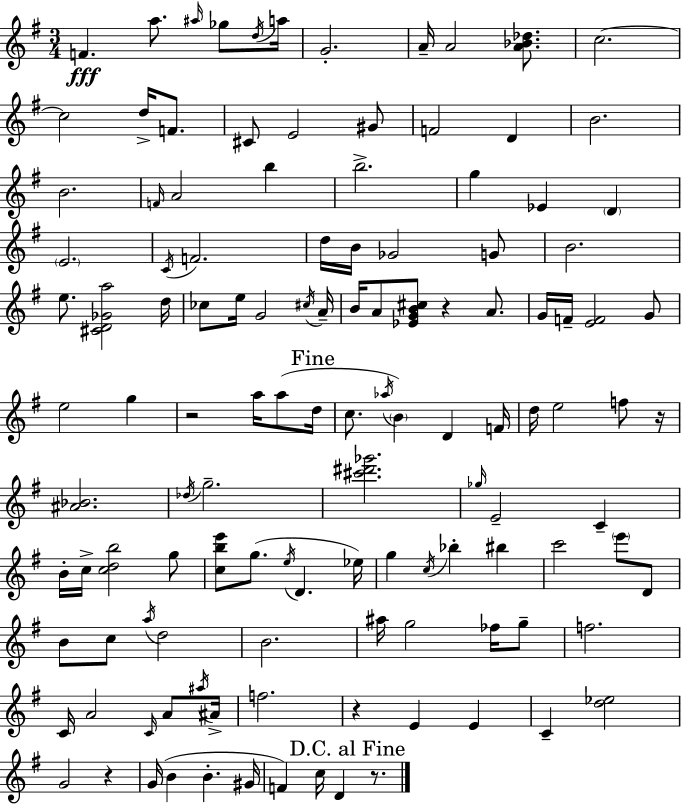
{
  \clef treble
  \numericTimeSignature
  \time 3/4
  \key g \major
  f'4.\fff a''8. \grace { ais''16 } ges''8 \acciaccatura { d''16 } a''16 | g'2.-. | a'16-- a'2 <a' bes' des''>8. | c''2.~ | \break c''2 d''16-> f'8. | cis'8 e'2 gis'8 | f'2 d'4 | b'2. | \break b'2. | \grace { f'16 } a'2 b''4 | b''2.-> | g''4 ees'4 \parenthesize d'4 | \break \parenthesize e'2. | \acciaccatura { c'16 } f'2. | d''16 b'16 ges'2 g'8 | b'2. | \break e''8. <cis' d' ges' a''>2 d''16 | ces''8 e''16 g'2 \acciaccatura { cis''16 } a'16-- | b'16 a'8 <ees' g' b' cis''>8 r4 a'8. | g'16 f'16-- <e' f'>2 g'8 | \break e''2 g''4 | r2 a''16 a''8( d''16 | \once \override Score.RehearsalMark.break-visibility = #begin-of-line-invisible \once \override Score.RehearsalMark.self-alignment-X = #RIGHT \mark "Fine" c''8. \acciaccatura { aes''16 } \parenthesize b'4) d'4 f'16 | d''16 e''2 f''8 r16 | \break <ais' bes'>2. | \acciaccatura { des''16 } g''2.-- | <cis''' dis''' ges'''>2. | \grace { ges''16 } e'2-- c'4-- | \break b'16-. c''16-> <c'' d'' b''>2 g''8 | <c'' b'' e'''>8 g''8.( \acciaccatura { e''16 } d'4. ees''16) | g''4 \acciaccatura { c''16 } bes''4-. bis''4 | c'''2 \parenthesize e'''8 d'8 | \break b'8 c''8 \acciaccatura { a''16 } d''2 | b'2. | ais''16 g''2 fes''16 g''8-- | f''2. | \break c'16 a'2 \grace { c'16 } a'8 \acciaccatura { ais''16 } ais'16-> | f''2. | r4 e'4 e'4 | c'4-- <d'' ees''>2 | \break g'2 r4 | g'16( b'4 b'4.-. gis'16 | f'4) c''16 d'4 r8. | \once \override Score.RehearsalMark.break-visibility = #begin-of-line-invisible \once \override Score.RehearsalMark.self-alignment-X = #RIGHT \mark "D.C. al Fine" \bar "|."
}